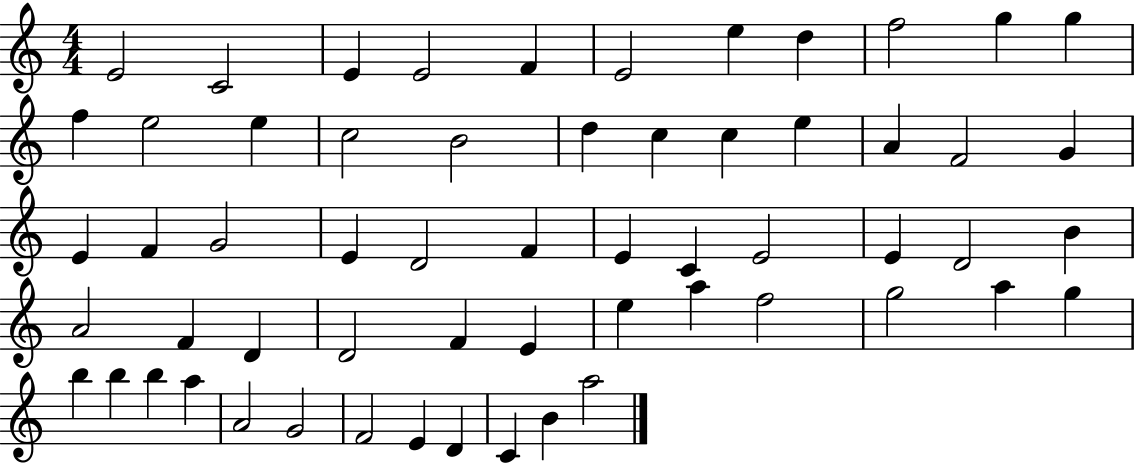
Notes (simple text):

E4/h C4/h E4/q E4/h F4/q E4/h E5/q D5/q F5/h G5/q G5/q F5/q E5/h E5/q C5/h B4/h D5/q C5/q C5/q E5/q A4/q F4/h G4/q E4/q F4/q G4/h E4/q D4/h F4/q E4/q C4/q E4/h E4/q D4/h B4/q A4/h F4/q D4/q D4/h F4/q E4/q E5/q A5/q F5/h G5/h A5/q G5/q B5/q B5/q B5/q A5/q A4/h G4/h F4/h E4/q D4/q C4/q B4/q A5/h